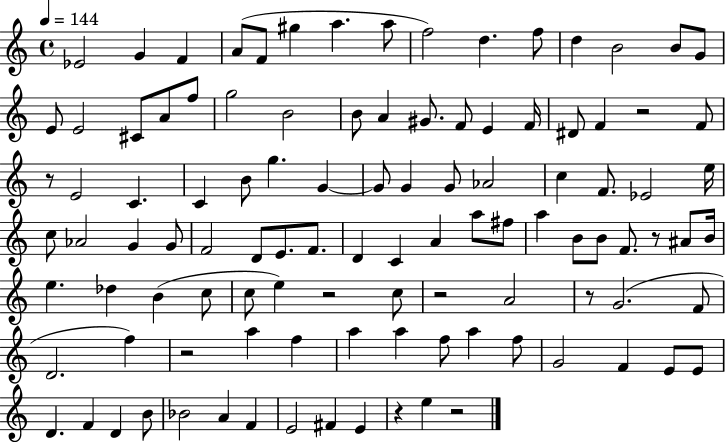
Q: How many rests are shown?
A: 9